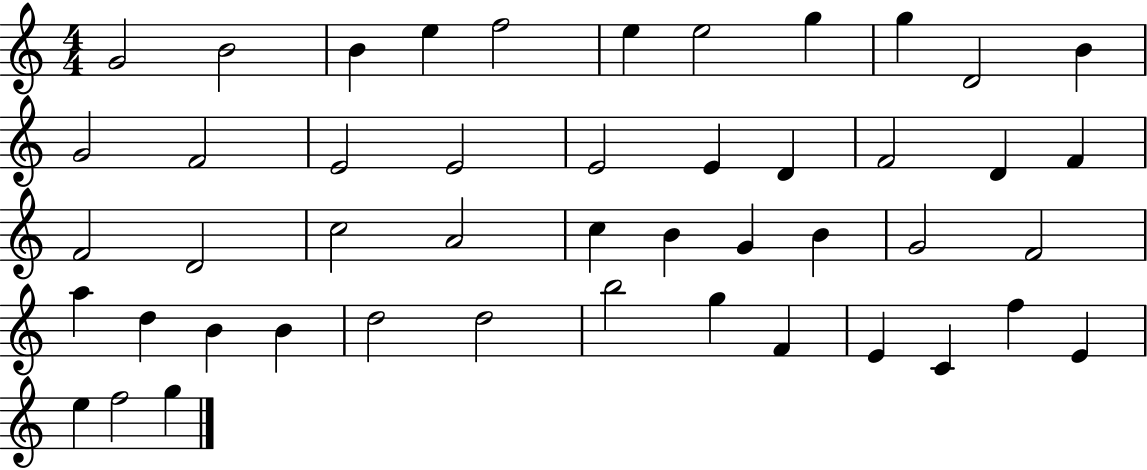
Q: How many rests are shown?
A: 0